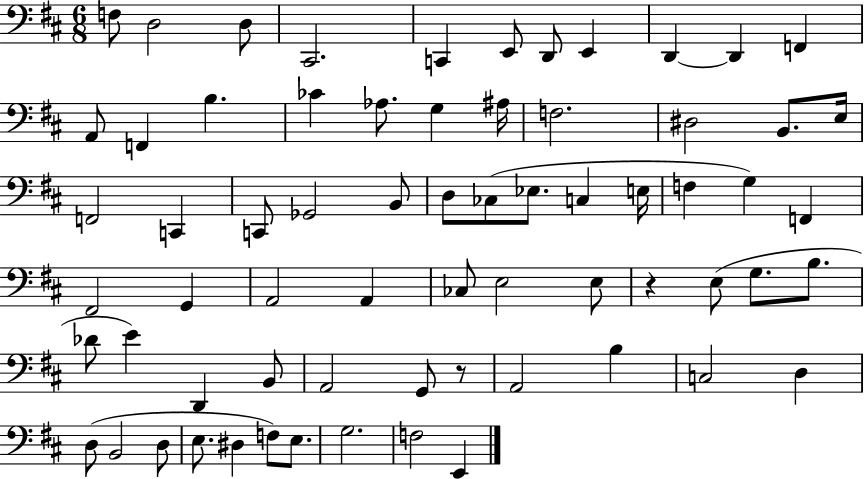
F3/e D3/h D3/e C#2/h. C2/q E2/e D2/e E2/q D2/q D2/q F2/q A2/e F2/q B3/q. Cb4/q Ab3/e. G3/q A#3/s F3/h. D#3/h B2/e. E3/s F2/h C2/q C2/e Gb2/h B2/e D3/e Cb3/e Eb3/e. C3/q E3/s F3/q G3/q F2/q F#2/h G2/q A2/h A2/q Cb3/e E3/h E3/e R/q E3/e G3/e. B3/e. Db4/e E4/q D2/q B2/e A2/h G2/e R/e A2/h B3/q C3/h D3/q D3/e B2/h D3/e E3/e. D#3/q F3/e E3/e. G3/h. F3/h E2/q